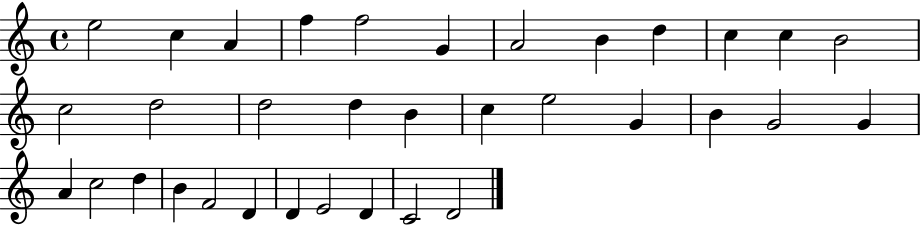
{
  \clef treble
  \time 4/4
  \defaultTimeSignature
  \key c \major
  e''2 c''4 a'4 | f''4 f''2 g'4 | a'2 b'4 d''4 | c''4 c''4 b'2 | \break c''2 d''2 | d''2 d''4 b'4 | c''4 e''2 g'4 | b'4 g'2 g'4 | \break a'4 c''2 d''4 | b'4 f'2 d'4 | d'4 e'2 d'4 | c'2 d'2 | \break \bar "|."
}